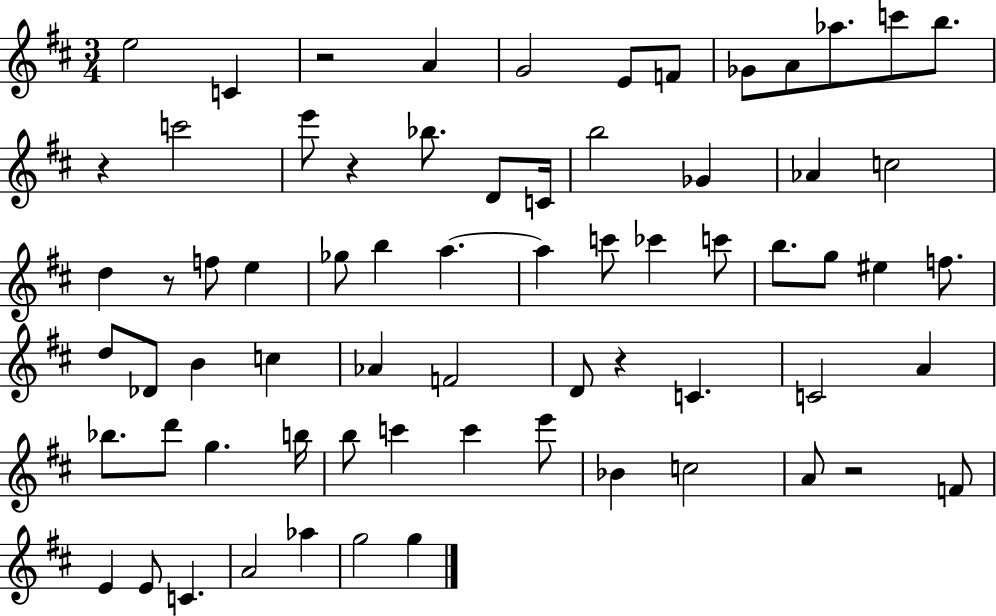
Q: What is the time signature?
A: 3/4